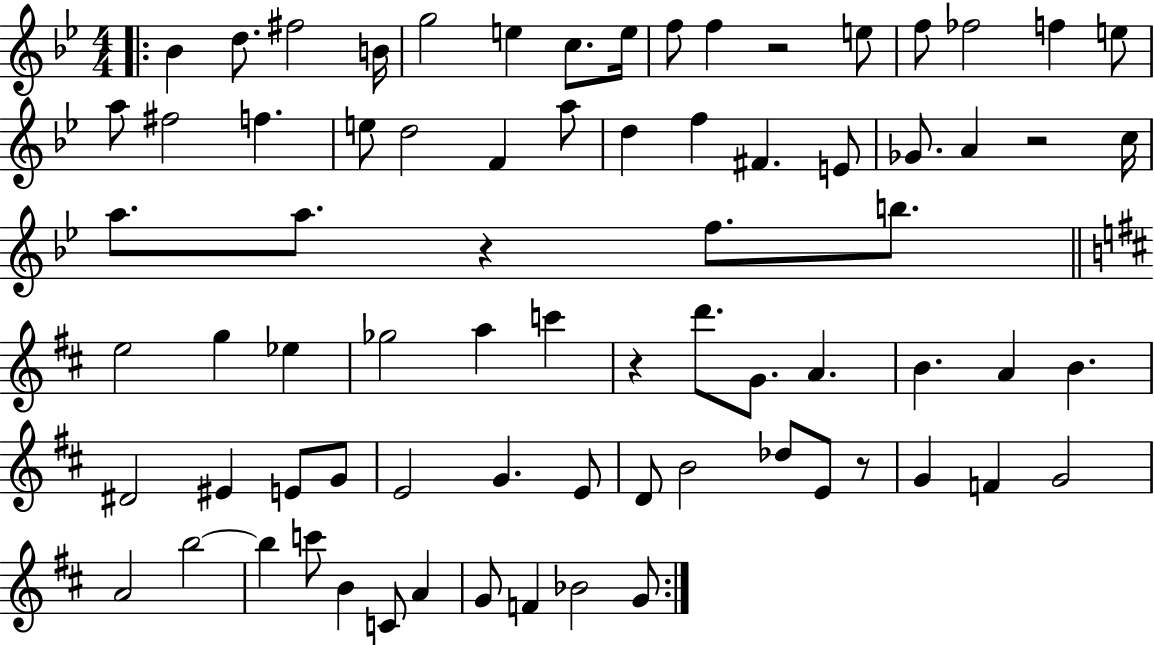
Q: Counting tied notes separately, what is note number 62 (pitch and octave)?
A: B5